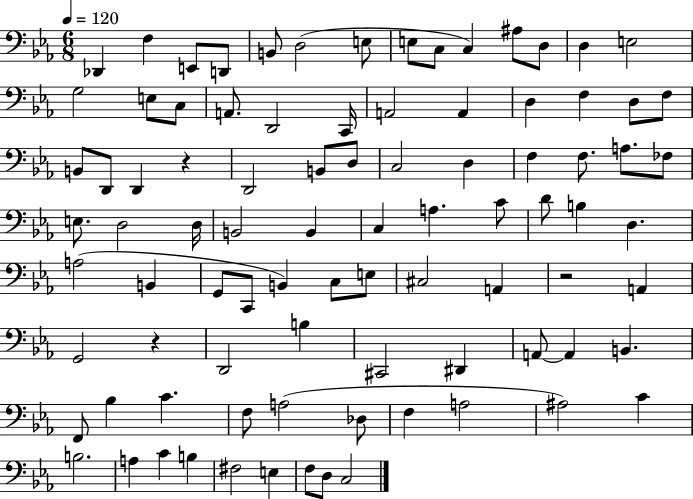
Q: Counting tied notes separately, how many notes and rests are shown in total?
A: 89